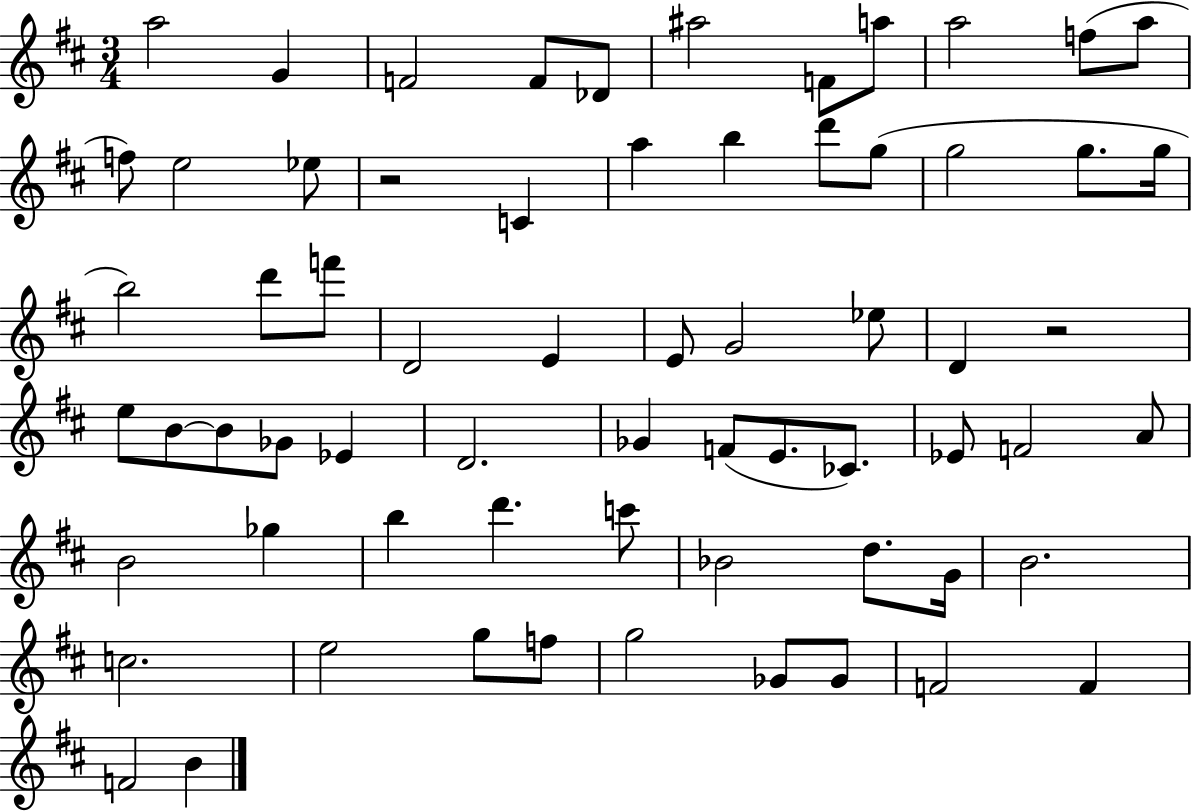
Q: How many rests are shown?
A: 2